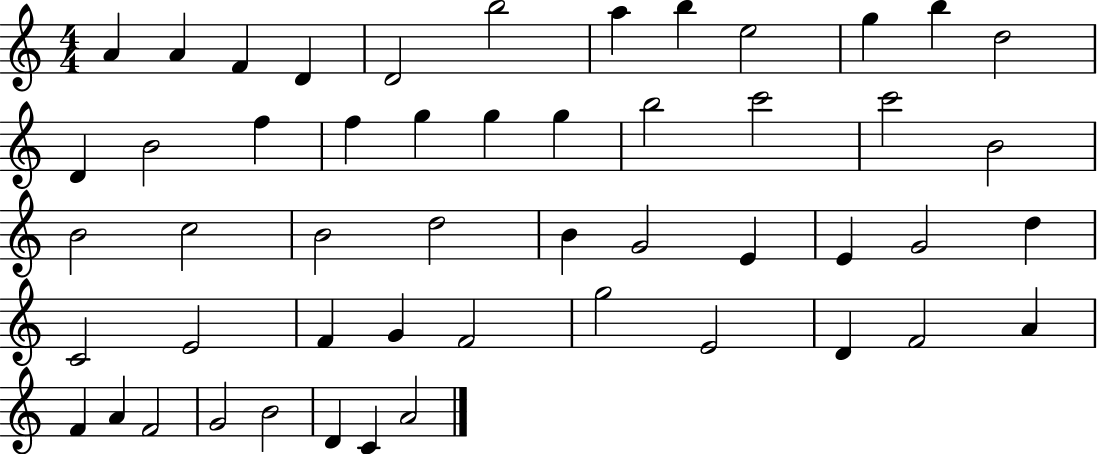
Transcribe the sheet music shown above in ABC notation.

X:1
T:
M:4/4
L:1/8
K:C
A2 A2 F2 D2 | D4 b4 | a2 b2 e4 | g2 b2 d4 |
D2 B4 f2 | f2 g2 g2 g2 | b4 c'4 | c'4 B4 |
B4 c4 | B4 d4 | B2 G4 E2 | E2 G4 d2 |
C4 E4 | F2 G2 F4 | g4 E4 | D2 F4 A2 |
F2 A2 F4 | G4 B4 | D2 C2 A4 |]